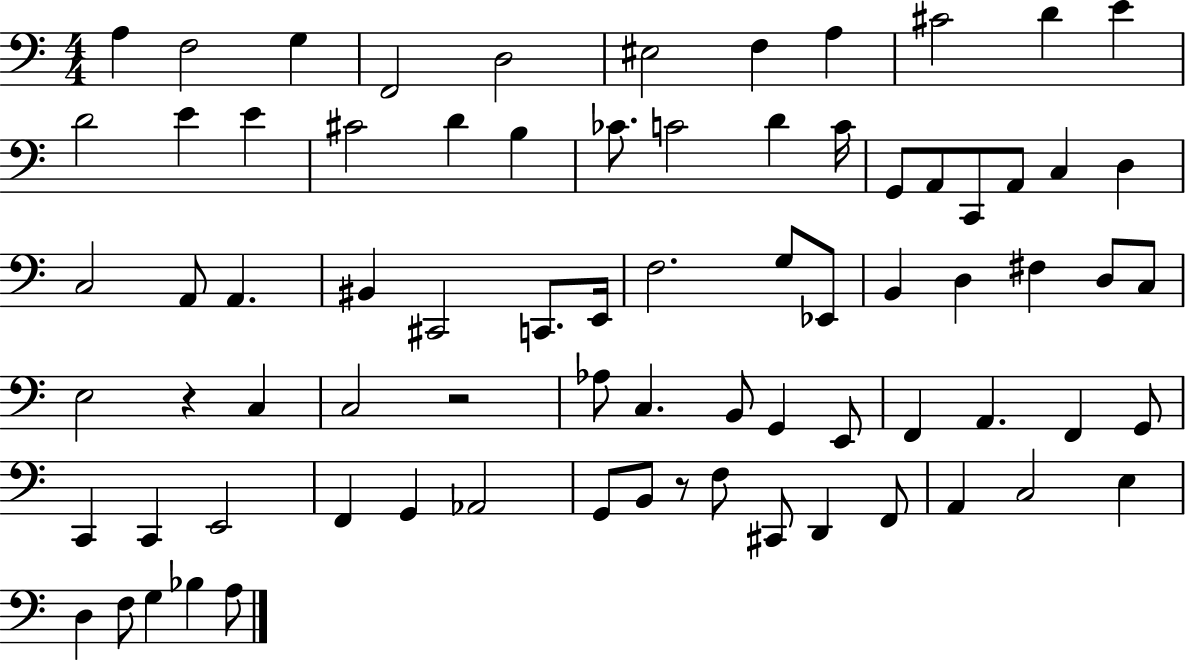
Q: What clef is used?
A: bass